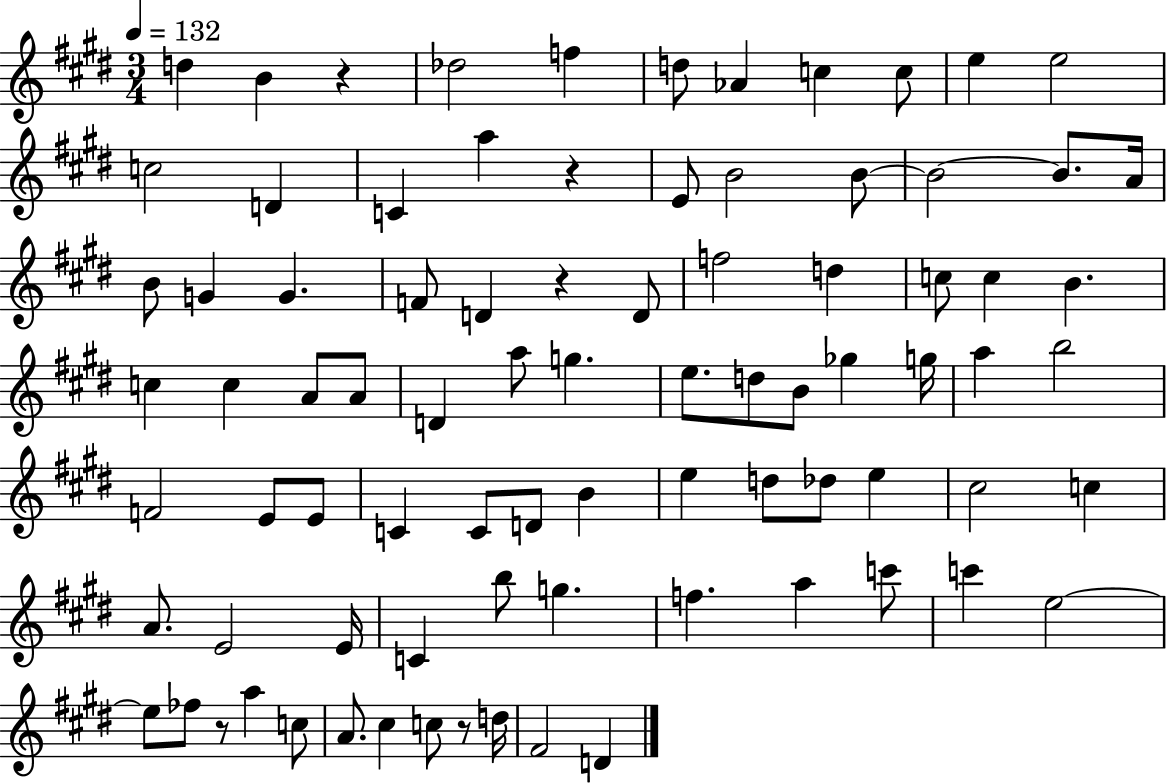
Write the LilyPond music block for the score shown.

{
  \clef treble
  \numericTimeSignature
  \time 3/4
  \key e \major
  \tempo 4 = 132
  d''4 b'4 r4 | des''2 f''4 | d''8 aes'4 c''4 c''8 | e''4 e''2 | \break c''2 d'4 | c'4 a''4 r4 | e'8 b'2 b'8~ | b'2~ b'8. a'16 | \break b'8 g'4 g'4. | f'8 d'4 r4 d'8 | f''2 d''4 | c''8 c''4 b'4. | \break c''4 c''4 a'8 a'8 | d'4 a''8 g''4. | e''8. d''8 b'8 ges''4 g''16 | a''4 b''2 | \break f'2 e'8 e'8 | c'4 c'8 d'8 b'4 | e''4 d''8 des''8 e''4 | cis''2 c''4 | \break a'8. e'2 e'16 | c'4 b''8 g''4. | f''4. a''4 c'''8 | c'''4 e''2~ | \break e''8 fes''8 r8 a''4 c''8 | a'8. cis''4 c''8 r8 d''16 | fis'2 d'4 | \bar "|."
}